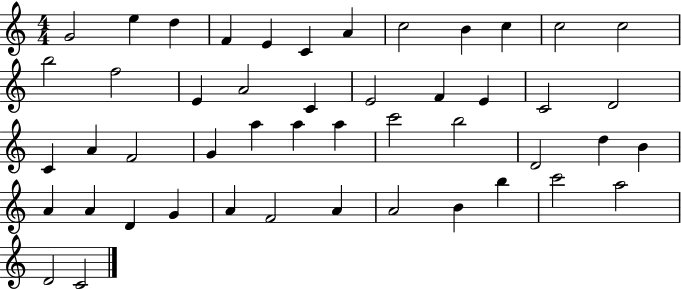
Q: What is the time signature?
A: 4/4